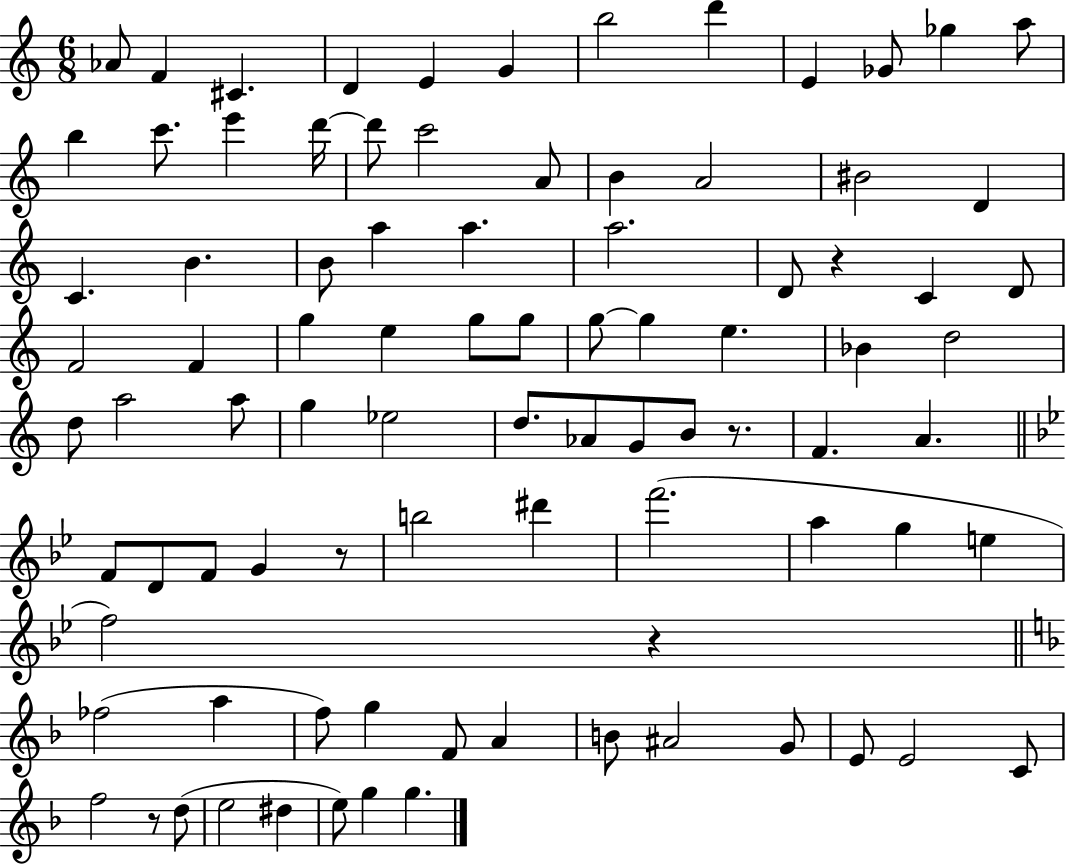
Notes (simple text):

Ab4/e F4/q C#4/q. D4/q E4/q G4/q B5/h D6/q E4/q Gb4/e Gb5/q A5/e B5/q C6/e. E6/q D6/s D6/e C6/h A4/e B4/q A4/h B#4/h D4/q C4/q. B4/q. B4/e A5/q A5/q. A5/h. D4/e R/q C4/q D4/e F4/h F4/q G5/q E5/q G5/e G5/e G5/e G5/q E5/q. Bb4/q D5/h D5/e A5/h A5/e G5/q Eb5/h D5/e. Ab4/e G4/e B4/e R/e. F4/q. A4/q. F4/e D4/e F4/e G4/q R/e B5/h D#6/q F6/h. A5/q G5/q E5/q F5/h R/q Fb5/h A5/q F5/e G5/q F4/e A4/q B4/e A#4/h G4/e E4/e E4/h C4/e F5/h R/e D5/e E5/h D#5/q E5/e G5/q G5/q.